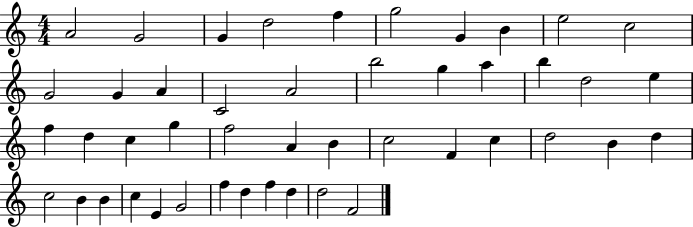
A4/h G4/h G4/q D5/h F5/q G5/h G4/q B4/q E5/h C5/h G4/h G4/q A4/q C4/h A4/h B5/h G5/q A5/q B5/q D5/h E5/q F5/q D5/q C5/q G5/q F5/h A4/q B4/q C5/h F4/q C5/q D5/h B4/q D5/q C5/h B4/q B4/q C5/q E4/q G4/h F5/q D5/q F5/q D5/q D5/h F4/h